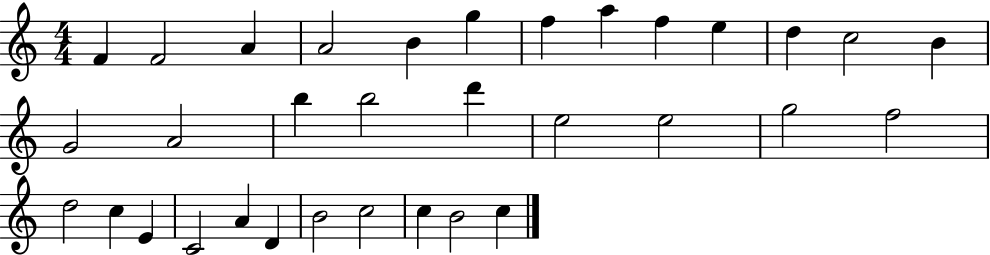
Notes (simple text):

F4/q F4/h A4/q A4/h B4/q G5/q F5/q A5/q F5/q E5/q D5/q C5/h B4/q G4/h A4/h B5/q B5/h D6/q E5/h E5/h G5/h F5/h D5/h C5/q E4/q C4/h A4/q D4/q B4/h C5/h C5/q B4/h C5/q